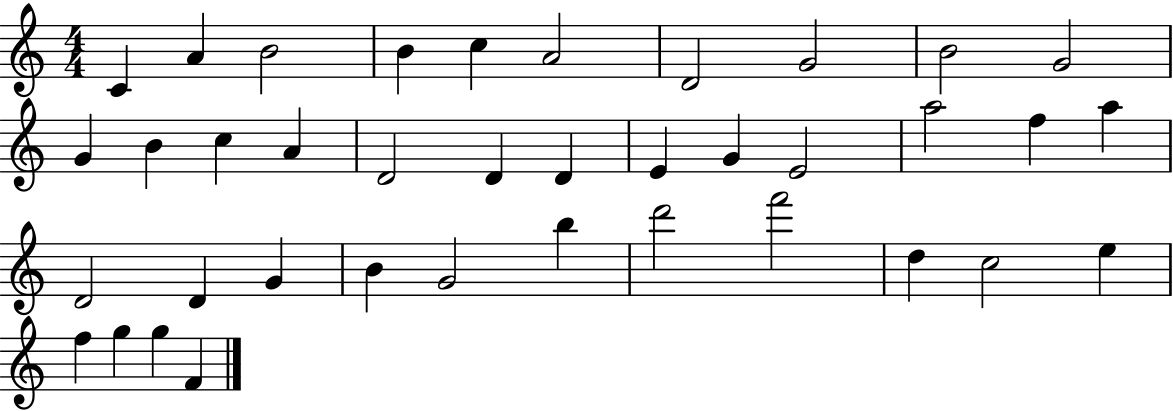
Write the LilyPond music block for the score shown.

{
  \clef treble
  \numericTimeSignature
  \time 4/4
  \key c \major
  c'4 a'4 b'2 | b'4 c''4 a'2 | d'2 g'2 | b'2 g'2 | \break g'4 b'4 c''4 a'4 | d'2 d'4 d'4 | e'4 g'4 e'2 | a''2 f''4 a''4 | \break d'2 d'4 g'4 | b'4 g'2 b''4 | d'''2 f'''2 | d''4 c''2 e''4 | \break f''4 g''4 g''4 f'4 | \bar "|."
}